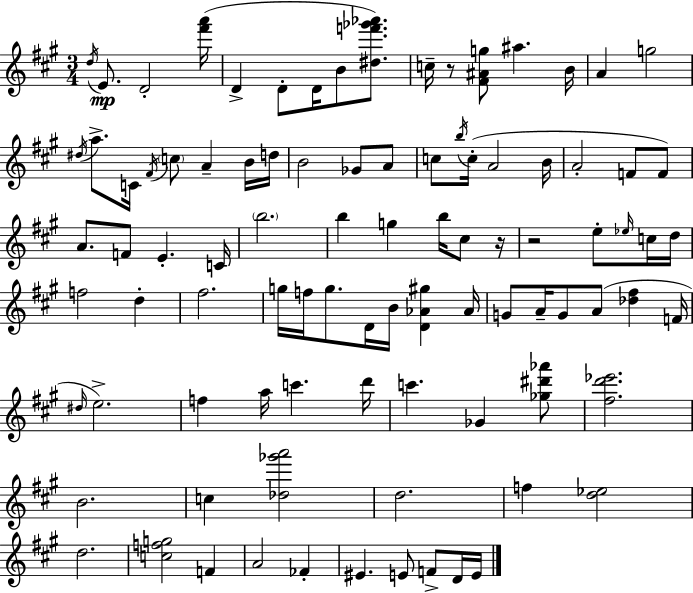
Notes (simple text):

{D5/s} E4/e. D4/h [F#6,A6]/s D4/q D4/e D4/s B4/e [D#5,F6,Gb6,Ab6]/e. C5/s R/e [F#4,A#4,G5]/e A#5/q. B4/s A4/q G5/h {D#5/s} A5/e. C4/s {F#4/s} C5/e A4/q B4/s D5/s B4/h Gb4/e A4/e C5/e {B5/s} C5/s A4/h B4/s A4/h F4/e F4/e A4/e. F4/e E4/q. C4/s B5/h. B5/q G5/q B5/s C#5/e R/s R/h E5/e {Eb5/s} C5/s D5/s F5/h D5/q F#5/h. G5/s F5/s G5/e. D4/s B4/s [D4,Ab4,G#5]/q Ab4/s G4/e A4/s G4/e A4/e [Db5,F#5]/q F4/s {D#5/s} E5/h. F5/q A5/s C6/q. D6/s C6/q. Gb4/q [Gb5,D#6,Ab6]/e [F#5,D6,Eb6]/h. B4/h. C5/q [Db5,Gb6,A6]/h D5/h. F5/q [D5,Eb5]/h D5/h. [C5,F5,G5]/h F4/q A4/h Fb4/q E#4/q. E4/e F4/e D4/s E4/s